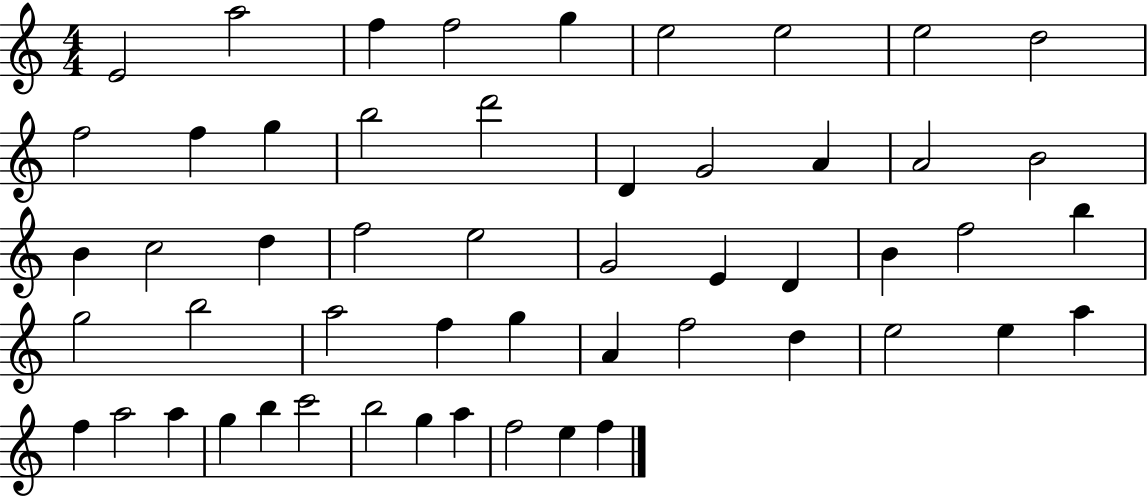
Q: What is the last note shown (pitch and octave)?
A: F5